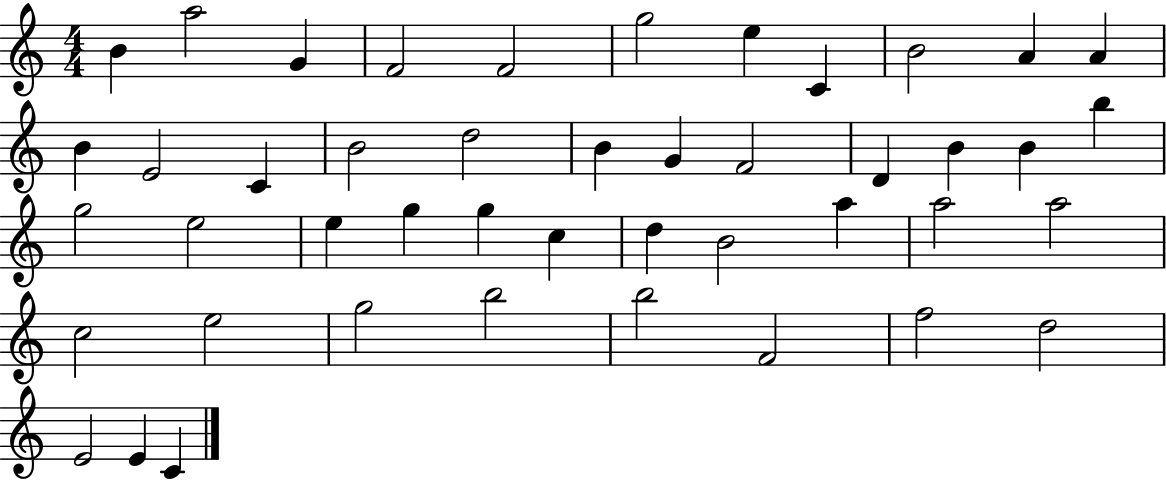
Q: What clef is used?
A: treble